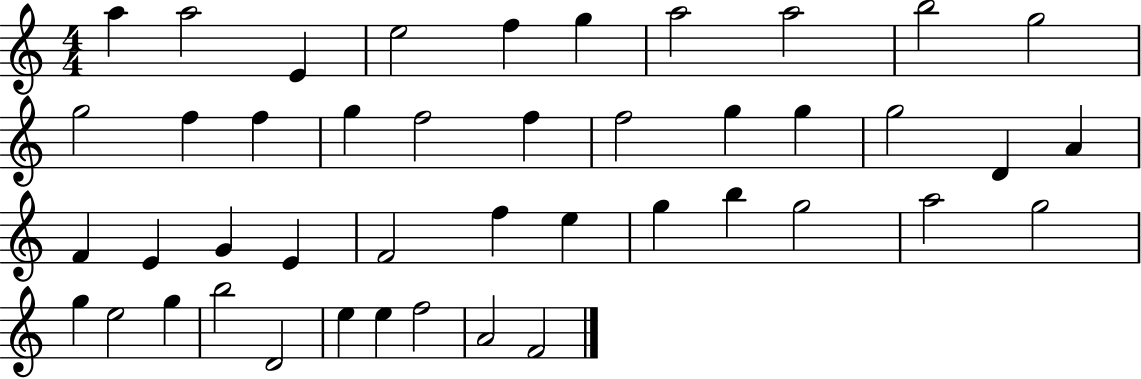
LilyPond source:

{
  \clef treble
  \numericTimeSignature
  \time 4/4
  \key c \major
  a''4 a''2 e'4 | e''2 f''4 g''4 | a''2 a''2 | b''2 g''2 | \break g''2 f''4 f''4 | g''4 f''2 f''4 | f''2 g''4 g''4 | g''2 d'4 a'4 | \break f'4 e'4 g'4 e'4 | f'2 f''4 e''4 | g''4 b''4 g''2 | a''2 g''2 | \break g''4 e''2 g''4 | b''2 d'2 | e''4 e''4 f''2 | a'2 f'2 | \break \bar "|."
}